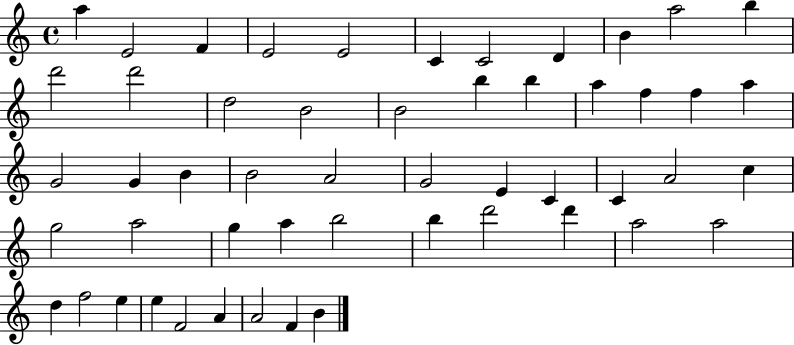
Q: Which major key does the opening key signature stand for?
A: C major